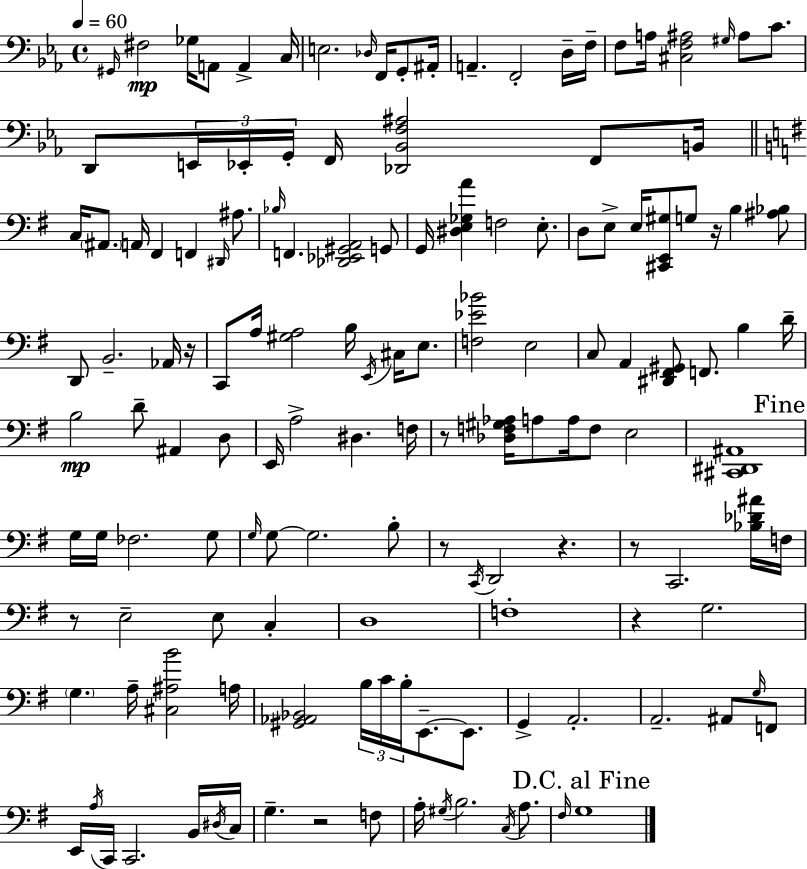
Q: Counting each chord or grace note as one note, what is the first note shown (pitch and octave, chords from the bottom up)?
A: G#2